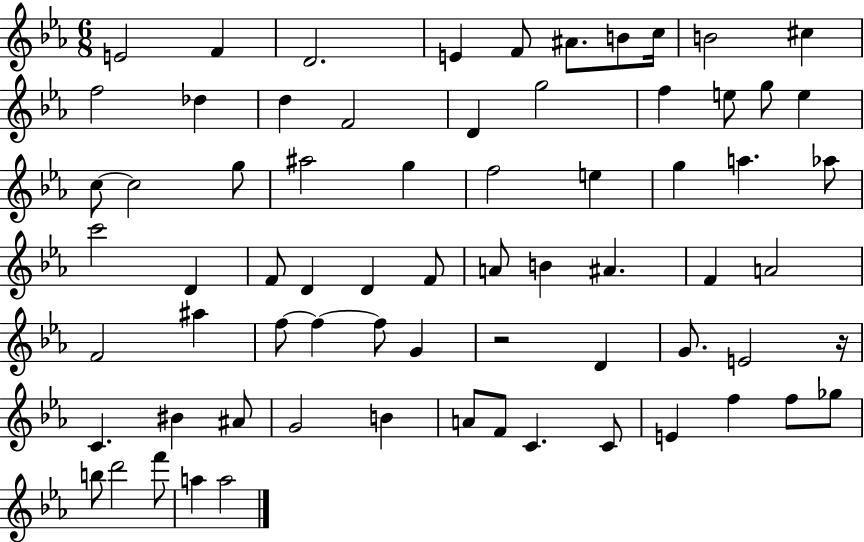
E4/h F4/q D4/h. E4/q F4/e A#4/e. B4/e C5/s B4/h C#5/q F5/h Db5/q D5/q F4/h D4/q G5/h F5/q E5/e G5/e E5/q C5/e C5/h G5/e A#5/h G5/q F5/h E5/q G5/q A5/q. Ab5/e C6/h D4/q F4/e D4/q D4/q F4/e A4/e B4/q A#4/q. F4/q A4/h F4/h A#5/q F5/e F5/q F5/e G4/q R/h D4/q G4/e. E4/h R/s C4/q. B#4/q A#4/e G4/h B4/q A4/e F4/e C4/q. C4/e E4/q F5/q F5/e Gb5/e B5/e D6/h F6/e A5/q A5/h